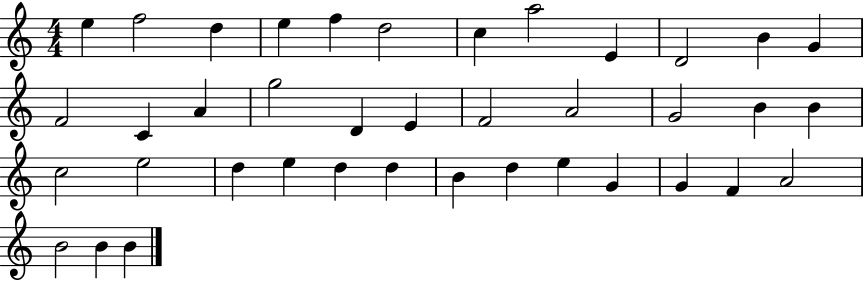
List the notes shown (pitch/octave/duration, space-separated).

E5/q F5/h D5/q E5/q F5/q D5/h C5/q A5/h E4/q D4/h B4/q G4/q F4/h C4/q A4/q G5/h D4/q E4/q F4/h A4/h G4/h B4/q B4/q C5/h E5/h D5/q E5/q D5/q D5/q B4/q D5/q E5/q G4/q G4/q F4/q A4/h B4/h B4/q B4/q